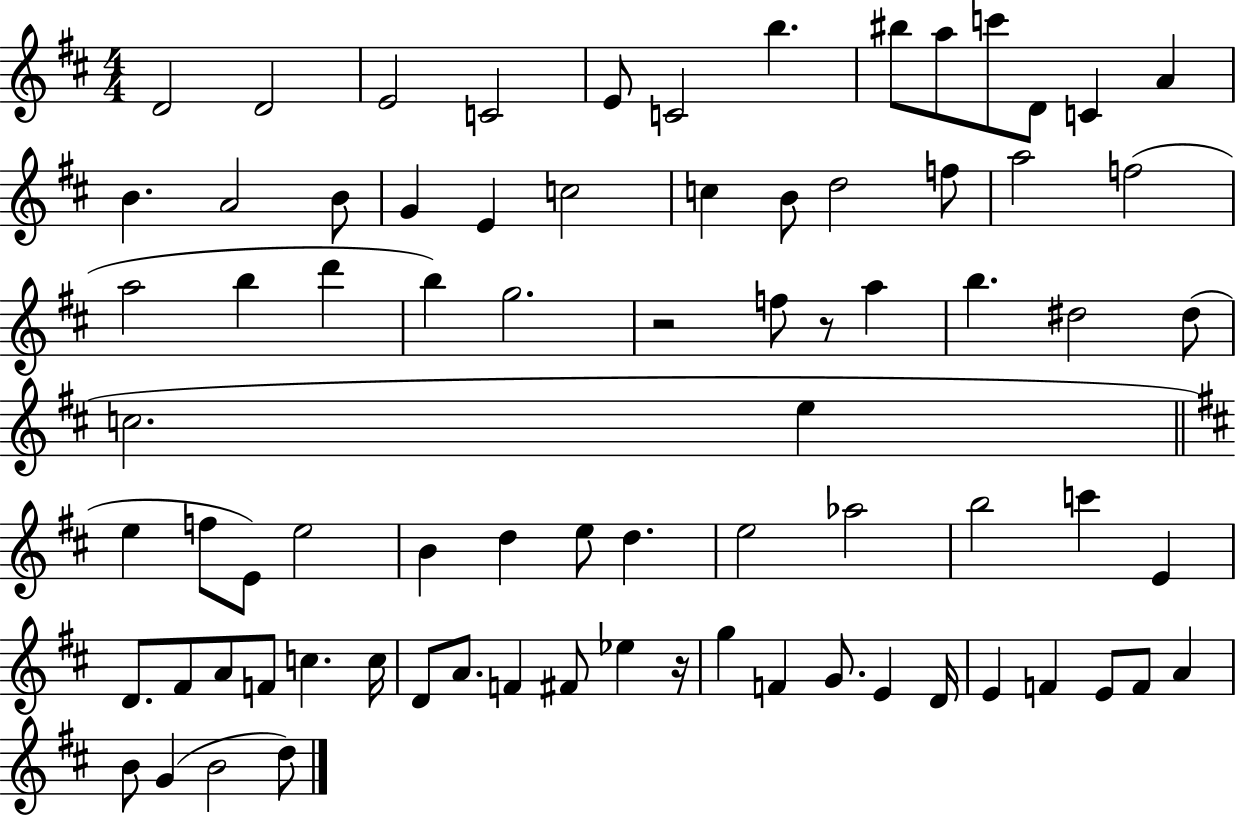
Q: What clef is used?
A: treble